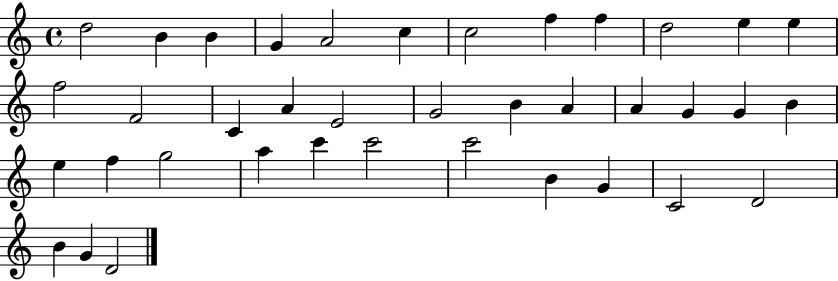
D5/h B4/q B4/q G4/q A4/h C5/q C5/h F5/q F5/q D5/h E5/q E5/q F5/h F4/h C4/q A4/q E4/h G4/h B4/q A4/q A4/q G4/q G4/q B4/q E5/q F5/q G5/h A5/q C6/q C6/h C6/h B4/q G4/q C4/h D4/h B4/q G4/q D4/h